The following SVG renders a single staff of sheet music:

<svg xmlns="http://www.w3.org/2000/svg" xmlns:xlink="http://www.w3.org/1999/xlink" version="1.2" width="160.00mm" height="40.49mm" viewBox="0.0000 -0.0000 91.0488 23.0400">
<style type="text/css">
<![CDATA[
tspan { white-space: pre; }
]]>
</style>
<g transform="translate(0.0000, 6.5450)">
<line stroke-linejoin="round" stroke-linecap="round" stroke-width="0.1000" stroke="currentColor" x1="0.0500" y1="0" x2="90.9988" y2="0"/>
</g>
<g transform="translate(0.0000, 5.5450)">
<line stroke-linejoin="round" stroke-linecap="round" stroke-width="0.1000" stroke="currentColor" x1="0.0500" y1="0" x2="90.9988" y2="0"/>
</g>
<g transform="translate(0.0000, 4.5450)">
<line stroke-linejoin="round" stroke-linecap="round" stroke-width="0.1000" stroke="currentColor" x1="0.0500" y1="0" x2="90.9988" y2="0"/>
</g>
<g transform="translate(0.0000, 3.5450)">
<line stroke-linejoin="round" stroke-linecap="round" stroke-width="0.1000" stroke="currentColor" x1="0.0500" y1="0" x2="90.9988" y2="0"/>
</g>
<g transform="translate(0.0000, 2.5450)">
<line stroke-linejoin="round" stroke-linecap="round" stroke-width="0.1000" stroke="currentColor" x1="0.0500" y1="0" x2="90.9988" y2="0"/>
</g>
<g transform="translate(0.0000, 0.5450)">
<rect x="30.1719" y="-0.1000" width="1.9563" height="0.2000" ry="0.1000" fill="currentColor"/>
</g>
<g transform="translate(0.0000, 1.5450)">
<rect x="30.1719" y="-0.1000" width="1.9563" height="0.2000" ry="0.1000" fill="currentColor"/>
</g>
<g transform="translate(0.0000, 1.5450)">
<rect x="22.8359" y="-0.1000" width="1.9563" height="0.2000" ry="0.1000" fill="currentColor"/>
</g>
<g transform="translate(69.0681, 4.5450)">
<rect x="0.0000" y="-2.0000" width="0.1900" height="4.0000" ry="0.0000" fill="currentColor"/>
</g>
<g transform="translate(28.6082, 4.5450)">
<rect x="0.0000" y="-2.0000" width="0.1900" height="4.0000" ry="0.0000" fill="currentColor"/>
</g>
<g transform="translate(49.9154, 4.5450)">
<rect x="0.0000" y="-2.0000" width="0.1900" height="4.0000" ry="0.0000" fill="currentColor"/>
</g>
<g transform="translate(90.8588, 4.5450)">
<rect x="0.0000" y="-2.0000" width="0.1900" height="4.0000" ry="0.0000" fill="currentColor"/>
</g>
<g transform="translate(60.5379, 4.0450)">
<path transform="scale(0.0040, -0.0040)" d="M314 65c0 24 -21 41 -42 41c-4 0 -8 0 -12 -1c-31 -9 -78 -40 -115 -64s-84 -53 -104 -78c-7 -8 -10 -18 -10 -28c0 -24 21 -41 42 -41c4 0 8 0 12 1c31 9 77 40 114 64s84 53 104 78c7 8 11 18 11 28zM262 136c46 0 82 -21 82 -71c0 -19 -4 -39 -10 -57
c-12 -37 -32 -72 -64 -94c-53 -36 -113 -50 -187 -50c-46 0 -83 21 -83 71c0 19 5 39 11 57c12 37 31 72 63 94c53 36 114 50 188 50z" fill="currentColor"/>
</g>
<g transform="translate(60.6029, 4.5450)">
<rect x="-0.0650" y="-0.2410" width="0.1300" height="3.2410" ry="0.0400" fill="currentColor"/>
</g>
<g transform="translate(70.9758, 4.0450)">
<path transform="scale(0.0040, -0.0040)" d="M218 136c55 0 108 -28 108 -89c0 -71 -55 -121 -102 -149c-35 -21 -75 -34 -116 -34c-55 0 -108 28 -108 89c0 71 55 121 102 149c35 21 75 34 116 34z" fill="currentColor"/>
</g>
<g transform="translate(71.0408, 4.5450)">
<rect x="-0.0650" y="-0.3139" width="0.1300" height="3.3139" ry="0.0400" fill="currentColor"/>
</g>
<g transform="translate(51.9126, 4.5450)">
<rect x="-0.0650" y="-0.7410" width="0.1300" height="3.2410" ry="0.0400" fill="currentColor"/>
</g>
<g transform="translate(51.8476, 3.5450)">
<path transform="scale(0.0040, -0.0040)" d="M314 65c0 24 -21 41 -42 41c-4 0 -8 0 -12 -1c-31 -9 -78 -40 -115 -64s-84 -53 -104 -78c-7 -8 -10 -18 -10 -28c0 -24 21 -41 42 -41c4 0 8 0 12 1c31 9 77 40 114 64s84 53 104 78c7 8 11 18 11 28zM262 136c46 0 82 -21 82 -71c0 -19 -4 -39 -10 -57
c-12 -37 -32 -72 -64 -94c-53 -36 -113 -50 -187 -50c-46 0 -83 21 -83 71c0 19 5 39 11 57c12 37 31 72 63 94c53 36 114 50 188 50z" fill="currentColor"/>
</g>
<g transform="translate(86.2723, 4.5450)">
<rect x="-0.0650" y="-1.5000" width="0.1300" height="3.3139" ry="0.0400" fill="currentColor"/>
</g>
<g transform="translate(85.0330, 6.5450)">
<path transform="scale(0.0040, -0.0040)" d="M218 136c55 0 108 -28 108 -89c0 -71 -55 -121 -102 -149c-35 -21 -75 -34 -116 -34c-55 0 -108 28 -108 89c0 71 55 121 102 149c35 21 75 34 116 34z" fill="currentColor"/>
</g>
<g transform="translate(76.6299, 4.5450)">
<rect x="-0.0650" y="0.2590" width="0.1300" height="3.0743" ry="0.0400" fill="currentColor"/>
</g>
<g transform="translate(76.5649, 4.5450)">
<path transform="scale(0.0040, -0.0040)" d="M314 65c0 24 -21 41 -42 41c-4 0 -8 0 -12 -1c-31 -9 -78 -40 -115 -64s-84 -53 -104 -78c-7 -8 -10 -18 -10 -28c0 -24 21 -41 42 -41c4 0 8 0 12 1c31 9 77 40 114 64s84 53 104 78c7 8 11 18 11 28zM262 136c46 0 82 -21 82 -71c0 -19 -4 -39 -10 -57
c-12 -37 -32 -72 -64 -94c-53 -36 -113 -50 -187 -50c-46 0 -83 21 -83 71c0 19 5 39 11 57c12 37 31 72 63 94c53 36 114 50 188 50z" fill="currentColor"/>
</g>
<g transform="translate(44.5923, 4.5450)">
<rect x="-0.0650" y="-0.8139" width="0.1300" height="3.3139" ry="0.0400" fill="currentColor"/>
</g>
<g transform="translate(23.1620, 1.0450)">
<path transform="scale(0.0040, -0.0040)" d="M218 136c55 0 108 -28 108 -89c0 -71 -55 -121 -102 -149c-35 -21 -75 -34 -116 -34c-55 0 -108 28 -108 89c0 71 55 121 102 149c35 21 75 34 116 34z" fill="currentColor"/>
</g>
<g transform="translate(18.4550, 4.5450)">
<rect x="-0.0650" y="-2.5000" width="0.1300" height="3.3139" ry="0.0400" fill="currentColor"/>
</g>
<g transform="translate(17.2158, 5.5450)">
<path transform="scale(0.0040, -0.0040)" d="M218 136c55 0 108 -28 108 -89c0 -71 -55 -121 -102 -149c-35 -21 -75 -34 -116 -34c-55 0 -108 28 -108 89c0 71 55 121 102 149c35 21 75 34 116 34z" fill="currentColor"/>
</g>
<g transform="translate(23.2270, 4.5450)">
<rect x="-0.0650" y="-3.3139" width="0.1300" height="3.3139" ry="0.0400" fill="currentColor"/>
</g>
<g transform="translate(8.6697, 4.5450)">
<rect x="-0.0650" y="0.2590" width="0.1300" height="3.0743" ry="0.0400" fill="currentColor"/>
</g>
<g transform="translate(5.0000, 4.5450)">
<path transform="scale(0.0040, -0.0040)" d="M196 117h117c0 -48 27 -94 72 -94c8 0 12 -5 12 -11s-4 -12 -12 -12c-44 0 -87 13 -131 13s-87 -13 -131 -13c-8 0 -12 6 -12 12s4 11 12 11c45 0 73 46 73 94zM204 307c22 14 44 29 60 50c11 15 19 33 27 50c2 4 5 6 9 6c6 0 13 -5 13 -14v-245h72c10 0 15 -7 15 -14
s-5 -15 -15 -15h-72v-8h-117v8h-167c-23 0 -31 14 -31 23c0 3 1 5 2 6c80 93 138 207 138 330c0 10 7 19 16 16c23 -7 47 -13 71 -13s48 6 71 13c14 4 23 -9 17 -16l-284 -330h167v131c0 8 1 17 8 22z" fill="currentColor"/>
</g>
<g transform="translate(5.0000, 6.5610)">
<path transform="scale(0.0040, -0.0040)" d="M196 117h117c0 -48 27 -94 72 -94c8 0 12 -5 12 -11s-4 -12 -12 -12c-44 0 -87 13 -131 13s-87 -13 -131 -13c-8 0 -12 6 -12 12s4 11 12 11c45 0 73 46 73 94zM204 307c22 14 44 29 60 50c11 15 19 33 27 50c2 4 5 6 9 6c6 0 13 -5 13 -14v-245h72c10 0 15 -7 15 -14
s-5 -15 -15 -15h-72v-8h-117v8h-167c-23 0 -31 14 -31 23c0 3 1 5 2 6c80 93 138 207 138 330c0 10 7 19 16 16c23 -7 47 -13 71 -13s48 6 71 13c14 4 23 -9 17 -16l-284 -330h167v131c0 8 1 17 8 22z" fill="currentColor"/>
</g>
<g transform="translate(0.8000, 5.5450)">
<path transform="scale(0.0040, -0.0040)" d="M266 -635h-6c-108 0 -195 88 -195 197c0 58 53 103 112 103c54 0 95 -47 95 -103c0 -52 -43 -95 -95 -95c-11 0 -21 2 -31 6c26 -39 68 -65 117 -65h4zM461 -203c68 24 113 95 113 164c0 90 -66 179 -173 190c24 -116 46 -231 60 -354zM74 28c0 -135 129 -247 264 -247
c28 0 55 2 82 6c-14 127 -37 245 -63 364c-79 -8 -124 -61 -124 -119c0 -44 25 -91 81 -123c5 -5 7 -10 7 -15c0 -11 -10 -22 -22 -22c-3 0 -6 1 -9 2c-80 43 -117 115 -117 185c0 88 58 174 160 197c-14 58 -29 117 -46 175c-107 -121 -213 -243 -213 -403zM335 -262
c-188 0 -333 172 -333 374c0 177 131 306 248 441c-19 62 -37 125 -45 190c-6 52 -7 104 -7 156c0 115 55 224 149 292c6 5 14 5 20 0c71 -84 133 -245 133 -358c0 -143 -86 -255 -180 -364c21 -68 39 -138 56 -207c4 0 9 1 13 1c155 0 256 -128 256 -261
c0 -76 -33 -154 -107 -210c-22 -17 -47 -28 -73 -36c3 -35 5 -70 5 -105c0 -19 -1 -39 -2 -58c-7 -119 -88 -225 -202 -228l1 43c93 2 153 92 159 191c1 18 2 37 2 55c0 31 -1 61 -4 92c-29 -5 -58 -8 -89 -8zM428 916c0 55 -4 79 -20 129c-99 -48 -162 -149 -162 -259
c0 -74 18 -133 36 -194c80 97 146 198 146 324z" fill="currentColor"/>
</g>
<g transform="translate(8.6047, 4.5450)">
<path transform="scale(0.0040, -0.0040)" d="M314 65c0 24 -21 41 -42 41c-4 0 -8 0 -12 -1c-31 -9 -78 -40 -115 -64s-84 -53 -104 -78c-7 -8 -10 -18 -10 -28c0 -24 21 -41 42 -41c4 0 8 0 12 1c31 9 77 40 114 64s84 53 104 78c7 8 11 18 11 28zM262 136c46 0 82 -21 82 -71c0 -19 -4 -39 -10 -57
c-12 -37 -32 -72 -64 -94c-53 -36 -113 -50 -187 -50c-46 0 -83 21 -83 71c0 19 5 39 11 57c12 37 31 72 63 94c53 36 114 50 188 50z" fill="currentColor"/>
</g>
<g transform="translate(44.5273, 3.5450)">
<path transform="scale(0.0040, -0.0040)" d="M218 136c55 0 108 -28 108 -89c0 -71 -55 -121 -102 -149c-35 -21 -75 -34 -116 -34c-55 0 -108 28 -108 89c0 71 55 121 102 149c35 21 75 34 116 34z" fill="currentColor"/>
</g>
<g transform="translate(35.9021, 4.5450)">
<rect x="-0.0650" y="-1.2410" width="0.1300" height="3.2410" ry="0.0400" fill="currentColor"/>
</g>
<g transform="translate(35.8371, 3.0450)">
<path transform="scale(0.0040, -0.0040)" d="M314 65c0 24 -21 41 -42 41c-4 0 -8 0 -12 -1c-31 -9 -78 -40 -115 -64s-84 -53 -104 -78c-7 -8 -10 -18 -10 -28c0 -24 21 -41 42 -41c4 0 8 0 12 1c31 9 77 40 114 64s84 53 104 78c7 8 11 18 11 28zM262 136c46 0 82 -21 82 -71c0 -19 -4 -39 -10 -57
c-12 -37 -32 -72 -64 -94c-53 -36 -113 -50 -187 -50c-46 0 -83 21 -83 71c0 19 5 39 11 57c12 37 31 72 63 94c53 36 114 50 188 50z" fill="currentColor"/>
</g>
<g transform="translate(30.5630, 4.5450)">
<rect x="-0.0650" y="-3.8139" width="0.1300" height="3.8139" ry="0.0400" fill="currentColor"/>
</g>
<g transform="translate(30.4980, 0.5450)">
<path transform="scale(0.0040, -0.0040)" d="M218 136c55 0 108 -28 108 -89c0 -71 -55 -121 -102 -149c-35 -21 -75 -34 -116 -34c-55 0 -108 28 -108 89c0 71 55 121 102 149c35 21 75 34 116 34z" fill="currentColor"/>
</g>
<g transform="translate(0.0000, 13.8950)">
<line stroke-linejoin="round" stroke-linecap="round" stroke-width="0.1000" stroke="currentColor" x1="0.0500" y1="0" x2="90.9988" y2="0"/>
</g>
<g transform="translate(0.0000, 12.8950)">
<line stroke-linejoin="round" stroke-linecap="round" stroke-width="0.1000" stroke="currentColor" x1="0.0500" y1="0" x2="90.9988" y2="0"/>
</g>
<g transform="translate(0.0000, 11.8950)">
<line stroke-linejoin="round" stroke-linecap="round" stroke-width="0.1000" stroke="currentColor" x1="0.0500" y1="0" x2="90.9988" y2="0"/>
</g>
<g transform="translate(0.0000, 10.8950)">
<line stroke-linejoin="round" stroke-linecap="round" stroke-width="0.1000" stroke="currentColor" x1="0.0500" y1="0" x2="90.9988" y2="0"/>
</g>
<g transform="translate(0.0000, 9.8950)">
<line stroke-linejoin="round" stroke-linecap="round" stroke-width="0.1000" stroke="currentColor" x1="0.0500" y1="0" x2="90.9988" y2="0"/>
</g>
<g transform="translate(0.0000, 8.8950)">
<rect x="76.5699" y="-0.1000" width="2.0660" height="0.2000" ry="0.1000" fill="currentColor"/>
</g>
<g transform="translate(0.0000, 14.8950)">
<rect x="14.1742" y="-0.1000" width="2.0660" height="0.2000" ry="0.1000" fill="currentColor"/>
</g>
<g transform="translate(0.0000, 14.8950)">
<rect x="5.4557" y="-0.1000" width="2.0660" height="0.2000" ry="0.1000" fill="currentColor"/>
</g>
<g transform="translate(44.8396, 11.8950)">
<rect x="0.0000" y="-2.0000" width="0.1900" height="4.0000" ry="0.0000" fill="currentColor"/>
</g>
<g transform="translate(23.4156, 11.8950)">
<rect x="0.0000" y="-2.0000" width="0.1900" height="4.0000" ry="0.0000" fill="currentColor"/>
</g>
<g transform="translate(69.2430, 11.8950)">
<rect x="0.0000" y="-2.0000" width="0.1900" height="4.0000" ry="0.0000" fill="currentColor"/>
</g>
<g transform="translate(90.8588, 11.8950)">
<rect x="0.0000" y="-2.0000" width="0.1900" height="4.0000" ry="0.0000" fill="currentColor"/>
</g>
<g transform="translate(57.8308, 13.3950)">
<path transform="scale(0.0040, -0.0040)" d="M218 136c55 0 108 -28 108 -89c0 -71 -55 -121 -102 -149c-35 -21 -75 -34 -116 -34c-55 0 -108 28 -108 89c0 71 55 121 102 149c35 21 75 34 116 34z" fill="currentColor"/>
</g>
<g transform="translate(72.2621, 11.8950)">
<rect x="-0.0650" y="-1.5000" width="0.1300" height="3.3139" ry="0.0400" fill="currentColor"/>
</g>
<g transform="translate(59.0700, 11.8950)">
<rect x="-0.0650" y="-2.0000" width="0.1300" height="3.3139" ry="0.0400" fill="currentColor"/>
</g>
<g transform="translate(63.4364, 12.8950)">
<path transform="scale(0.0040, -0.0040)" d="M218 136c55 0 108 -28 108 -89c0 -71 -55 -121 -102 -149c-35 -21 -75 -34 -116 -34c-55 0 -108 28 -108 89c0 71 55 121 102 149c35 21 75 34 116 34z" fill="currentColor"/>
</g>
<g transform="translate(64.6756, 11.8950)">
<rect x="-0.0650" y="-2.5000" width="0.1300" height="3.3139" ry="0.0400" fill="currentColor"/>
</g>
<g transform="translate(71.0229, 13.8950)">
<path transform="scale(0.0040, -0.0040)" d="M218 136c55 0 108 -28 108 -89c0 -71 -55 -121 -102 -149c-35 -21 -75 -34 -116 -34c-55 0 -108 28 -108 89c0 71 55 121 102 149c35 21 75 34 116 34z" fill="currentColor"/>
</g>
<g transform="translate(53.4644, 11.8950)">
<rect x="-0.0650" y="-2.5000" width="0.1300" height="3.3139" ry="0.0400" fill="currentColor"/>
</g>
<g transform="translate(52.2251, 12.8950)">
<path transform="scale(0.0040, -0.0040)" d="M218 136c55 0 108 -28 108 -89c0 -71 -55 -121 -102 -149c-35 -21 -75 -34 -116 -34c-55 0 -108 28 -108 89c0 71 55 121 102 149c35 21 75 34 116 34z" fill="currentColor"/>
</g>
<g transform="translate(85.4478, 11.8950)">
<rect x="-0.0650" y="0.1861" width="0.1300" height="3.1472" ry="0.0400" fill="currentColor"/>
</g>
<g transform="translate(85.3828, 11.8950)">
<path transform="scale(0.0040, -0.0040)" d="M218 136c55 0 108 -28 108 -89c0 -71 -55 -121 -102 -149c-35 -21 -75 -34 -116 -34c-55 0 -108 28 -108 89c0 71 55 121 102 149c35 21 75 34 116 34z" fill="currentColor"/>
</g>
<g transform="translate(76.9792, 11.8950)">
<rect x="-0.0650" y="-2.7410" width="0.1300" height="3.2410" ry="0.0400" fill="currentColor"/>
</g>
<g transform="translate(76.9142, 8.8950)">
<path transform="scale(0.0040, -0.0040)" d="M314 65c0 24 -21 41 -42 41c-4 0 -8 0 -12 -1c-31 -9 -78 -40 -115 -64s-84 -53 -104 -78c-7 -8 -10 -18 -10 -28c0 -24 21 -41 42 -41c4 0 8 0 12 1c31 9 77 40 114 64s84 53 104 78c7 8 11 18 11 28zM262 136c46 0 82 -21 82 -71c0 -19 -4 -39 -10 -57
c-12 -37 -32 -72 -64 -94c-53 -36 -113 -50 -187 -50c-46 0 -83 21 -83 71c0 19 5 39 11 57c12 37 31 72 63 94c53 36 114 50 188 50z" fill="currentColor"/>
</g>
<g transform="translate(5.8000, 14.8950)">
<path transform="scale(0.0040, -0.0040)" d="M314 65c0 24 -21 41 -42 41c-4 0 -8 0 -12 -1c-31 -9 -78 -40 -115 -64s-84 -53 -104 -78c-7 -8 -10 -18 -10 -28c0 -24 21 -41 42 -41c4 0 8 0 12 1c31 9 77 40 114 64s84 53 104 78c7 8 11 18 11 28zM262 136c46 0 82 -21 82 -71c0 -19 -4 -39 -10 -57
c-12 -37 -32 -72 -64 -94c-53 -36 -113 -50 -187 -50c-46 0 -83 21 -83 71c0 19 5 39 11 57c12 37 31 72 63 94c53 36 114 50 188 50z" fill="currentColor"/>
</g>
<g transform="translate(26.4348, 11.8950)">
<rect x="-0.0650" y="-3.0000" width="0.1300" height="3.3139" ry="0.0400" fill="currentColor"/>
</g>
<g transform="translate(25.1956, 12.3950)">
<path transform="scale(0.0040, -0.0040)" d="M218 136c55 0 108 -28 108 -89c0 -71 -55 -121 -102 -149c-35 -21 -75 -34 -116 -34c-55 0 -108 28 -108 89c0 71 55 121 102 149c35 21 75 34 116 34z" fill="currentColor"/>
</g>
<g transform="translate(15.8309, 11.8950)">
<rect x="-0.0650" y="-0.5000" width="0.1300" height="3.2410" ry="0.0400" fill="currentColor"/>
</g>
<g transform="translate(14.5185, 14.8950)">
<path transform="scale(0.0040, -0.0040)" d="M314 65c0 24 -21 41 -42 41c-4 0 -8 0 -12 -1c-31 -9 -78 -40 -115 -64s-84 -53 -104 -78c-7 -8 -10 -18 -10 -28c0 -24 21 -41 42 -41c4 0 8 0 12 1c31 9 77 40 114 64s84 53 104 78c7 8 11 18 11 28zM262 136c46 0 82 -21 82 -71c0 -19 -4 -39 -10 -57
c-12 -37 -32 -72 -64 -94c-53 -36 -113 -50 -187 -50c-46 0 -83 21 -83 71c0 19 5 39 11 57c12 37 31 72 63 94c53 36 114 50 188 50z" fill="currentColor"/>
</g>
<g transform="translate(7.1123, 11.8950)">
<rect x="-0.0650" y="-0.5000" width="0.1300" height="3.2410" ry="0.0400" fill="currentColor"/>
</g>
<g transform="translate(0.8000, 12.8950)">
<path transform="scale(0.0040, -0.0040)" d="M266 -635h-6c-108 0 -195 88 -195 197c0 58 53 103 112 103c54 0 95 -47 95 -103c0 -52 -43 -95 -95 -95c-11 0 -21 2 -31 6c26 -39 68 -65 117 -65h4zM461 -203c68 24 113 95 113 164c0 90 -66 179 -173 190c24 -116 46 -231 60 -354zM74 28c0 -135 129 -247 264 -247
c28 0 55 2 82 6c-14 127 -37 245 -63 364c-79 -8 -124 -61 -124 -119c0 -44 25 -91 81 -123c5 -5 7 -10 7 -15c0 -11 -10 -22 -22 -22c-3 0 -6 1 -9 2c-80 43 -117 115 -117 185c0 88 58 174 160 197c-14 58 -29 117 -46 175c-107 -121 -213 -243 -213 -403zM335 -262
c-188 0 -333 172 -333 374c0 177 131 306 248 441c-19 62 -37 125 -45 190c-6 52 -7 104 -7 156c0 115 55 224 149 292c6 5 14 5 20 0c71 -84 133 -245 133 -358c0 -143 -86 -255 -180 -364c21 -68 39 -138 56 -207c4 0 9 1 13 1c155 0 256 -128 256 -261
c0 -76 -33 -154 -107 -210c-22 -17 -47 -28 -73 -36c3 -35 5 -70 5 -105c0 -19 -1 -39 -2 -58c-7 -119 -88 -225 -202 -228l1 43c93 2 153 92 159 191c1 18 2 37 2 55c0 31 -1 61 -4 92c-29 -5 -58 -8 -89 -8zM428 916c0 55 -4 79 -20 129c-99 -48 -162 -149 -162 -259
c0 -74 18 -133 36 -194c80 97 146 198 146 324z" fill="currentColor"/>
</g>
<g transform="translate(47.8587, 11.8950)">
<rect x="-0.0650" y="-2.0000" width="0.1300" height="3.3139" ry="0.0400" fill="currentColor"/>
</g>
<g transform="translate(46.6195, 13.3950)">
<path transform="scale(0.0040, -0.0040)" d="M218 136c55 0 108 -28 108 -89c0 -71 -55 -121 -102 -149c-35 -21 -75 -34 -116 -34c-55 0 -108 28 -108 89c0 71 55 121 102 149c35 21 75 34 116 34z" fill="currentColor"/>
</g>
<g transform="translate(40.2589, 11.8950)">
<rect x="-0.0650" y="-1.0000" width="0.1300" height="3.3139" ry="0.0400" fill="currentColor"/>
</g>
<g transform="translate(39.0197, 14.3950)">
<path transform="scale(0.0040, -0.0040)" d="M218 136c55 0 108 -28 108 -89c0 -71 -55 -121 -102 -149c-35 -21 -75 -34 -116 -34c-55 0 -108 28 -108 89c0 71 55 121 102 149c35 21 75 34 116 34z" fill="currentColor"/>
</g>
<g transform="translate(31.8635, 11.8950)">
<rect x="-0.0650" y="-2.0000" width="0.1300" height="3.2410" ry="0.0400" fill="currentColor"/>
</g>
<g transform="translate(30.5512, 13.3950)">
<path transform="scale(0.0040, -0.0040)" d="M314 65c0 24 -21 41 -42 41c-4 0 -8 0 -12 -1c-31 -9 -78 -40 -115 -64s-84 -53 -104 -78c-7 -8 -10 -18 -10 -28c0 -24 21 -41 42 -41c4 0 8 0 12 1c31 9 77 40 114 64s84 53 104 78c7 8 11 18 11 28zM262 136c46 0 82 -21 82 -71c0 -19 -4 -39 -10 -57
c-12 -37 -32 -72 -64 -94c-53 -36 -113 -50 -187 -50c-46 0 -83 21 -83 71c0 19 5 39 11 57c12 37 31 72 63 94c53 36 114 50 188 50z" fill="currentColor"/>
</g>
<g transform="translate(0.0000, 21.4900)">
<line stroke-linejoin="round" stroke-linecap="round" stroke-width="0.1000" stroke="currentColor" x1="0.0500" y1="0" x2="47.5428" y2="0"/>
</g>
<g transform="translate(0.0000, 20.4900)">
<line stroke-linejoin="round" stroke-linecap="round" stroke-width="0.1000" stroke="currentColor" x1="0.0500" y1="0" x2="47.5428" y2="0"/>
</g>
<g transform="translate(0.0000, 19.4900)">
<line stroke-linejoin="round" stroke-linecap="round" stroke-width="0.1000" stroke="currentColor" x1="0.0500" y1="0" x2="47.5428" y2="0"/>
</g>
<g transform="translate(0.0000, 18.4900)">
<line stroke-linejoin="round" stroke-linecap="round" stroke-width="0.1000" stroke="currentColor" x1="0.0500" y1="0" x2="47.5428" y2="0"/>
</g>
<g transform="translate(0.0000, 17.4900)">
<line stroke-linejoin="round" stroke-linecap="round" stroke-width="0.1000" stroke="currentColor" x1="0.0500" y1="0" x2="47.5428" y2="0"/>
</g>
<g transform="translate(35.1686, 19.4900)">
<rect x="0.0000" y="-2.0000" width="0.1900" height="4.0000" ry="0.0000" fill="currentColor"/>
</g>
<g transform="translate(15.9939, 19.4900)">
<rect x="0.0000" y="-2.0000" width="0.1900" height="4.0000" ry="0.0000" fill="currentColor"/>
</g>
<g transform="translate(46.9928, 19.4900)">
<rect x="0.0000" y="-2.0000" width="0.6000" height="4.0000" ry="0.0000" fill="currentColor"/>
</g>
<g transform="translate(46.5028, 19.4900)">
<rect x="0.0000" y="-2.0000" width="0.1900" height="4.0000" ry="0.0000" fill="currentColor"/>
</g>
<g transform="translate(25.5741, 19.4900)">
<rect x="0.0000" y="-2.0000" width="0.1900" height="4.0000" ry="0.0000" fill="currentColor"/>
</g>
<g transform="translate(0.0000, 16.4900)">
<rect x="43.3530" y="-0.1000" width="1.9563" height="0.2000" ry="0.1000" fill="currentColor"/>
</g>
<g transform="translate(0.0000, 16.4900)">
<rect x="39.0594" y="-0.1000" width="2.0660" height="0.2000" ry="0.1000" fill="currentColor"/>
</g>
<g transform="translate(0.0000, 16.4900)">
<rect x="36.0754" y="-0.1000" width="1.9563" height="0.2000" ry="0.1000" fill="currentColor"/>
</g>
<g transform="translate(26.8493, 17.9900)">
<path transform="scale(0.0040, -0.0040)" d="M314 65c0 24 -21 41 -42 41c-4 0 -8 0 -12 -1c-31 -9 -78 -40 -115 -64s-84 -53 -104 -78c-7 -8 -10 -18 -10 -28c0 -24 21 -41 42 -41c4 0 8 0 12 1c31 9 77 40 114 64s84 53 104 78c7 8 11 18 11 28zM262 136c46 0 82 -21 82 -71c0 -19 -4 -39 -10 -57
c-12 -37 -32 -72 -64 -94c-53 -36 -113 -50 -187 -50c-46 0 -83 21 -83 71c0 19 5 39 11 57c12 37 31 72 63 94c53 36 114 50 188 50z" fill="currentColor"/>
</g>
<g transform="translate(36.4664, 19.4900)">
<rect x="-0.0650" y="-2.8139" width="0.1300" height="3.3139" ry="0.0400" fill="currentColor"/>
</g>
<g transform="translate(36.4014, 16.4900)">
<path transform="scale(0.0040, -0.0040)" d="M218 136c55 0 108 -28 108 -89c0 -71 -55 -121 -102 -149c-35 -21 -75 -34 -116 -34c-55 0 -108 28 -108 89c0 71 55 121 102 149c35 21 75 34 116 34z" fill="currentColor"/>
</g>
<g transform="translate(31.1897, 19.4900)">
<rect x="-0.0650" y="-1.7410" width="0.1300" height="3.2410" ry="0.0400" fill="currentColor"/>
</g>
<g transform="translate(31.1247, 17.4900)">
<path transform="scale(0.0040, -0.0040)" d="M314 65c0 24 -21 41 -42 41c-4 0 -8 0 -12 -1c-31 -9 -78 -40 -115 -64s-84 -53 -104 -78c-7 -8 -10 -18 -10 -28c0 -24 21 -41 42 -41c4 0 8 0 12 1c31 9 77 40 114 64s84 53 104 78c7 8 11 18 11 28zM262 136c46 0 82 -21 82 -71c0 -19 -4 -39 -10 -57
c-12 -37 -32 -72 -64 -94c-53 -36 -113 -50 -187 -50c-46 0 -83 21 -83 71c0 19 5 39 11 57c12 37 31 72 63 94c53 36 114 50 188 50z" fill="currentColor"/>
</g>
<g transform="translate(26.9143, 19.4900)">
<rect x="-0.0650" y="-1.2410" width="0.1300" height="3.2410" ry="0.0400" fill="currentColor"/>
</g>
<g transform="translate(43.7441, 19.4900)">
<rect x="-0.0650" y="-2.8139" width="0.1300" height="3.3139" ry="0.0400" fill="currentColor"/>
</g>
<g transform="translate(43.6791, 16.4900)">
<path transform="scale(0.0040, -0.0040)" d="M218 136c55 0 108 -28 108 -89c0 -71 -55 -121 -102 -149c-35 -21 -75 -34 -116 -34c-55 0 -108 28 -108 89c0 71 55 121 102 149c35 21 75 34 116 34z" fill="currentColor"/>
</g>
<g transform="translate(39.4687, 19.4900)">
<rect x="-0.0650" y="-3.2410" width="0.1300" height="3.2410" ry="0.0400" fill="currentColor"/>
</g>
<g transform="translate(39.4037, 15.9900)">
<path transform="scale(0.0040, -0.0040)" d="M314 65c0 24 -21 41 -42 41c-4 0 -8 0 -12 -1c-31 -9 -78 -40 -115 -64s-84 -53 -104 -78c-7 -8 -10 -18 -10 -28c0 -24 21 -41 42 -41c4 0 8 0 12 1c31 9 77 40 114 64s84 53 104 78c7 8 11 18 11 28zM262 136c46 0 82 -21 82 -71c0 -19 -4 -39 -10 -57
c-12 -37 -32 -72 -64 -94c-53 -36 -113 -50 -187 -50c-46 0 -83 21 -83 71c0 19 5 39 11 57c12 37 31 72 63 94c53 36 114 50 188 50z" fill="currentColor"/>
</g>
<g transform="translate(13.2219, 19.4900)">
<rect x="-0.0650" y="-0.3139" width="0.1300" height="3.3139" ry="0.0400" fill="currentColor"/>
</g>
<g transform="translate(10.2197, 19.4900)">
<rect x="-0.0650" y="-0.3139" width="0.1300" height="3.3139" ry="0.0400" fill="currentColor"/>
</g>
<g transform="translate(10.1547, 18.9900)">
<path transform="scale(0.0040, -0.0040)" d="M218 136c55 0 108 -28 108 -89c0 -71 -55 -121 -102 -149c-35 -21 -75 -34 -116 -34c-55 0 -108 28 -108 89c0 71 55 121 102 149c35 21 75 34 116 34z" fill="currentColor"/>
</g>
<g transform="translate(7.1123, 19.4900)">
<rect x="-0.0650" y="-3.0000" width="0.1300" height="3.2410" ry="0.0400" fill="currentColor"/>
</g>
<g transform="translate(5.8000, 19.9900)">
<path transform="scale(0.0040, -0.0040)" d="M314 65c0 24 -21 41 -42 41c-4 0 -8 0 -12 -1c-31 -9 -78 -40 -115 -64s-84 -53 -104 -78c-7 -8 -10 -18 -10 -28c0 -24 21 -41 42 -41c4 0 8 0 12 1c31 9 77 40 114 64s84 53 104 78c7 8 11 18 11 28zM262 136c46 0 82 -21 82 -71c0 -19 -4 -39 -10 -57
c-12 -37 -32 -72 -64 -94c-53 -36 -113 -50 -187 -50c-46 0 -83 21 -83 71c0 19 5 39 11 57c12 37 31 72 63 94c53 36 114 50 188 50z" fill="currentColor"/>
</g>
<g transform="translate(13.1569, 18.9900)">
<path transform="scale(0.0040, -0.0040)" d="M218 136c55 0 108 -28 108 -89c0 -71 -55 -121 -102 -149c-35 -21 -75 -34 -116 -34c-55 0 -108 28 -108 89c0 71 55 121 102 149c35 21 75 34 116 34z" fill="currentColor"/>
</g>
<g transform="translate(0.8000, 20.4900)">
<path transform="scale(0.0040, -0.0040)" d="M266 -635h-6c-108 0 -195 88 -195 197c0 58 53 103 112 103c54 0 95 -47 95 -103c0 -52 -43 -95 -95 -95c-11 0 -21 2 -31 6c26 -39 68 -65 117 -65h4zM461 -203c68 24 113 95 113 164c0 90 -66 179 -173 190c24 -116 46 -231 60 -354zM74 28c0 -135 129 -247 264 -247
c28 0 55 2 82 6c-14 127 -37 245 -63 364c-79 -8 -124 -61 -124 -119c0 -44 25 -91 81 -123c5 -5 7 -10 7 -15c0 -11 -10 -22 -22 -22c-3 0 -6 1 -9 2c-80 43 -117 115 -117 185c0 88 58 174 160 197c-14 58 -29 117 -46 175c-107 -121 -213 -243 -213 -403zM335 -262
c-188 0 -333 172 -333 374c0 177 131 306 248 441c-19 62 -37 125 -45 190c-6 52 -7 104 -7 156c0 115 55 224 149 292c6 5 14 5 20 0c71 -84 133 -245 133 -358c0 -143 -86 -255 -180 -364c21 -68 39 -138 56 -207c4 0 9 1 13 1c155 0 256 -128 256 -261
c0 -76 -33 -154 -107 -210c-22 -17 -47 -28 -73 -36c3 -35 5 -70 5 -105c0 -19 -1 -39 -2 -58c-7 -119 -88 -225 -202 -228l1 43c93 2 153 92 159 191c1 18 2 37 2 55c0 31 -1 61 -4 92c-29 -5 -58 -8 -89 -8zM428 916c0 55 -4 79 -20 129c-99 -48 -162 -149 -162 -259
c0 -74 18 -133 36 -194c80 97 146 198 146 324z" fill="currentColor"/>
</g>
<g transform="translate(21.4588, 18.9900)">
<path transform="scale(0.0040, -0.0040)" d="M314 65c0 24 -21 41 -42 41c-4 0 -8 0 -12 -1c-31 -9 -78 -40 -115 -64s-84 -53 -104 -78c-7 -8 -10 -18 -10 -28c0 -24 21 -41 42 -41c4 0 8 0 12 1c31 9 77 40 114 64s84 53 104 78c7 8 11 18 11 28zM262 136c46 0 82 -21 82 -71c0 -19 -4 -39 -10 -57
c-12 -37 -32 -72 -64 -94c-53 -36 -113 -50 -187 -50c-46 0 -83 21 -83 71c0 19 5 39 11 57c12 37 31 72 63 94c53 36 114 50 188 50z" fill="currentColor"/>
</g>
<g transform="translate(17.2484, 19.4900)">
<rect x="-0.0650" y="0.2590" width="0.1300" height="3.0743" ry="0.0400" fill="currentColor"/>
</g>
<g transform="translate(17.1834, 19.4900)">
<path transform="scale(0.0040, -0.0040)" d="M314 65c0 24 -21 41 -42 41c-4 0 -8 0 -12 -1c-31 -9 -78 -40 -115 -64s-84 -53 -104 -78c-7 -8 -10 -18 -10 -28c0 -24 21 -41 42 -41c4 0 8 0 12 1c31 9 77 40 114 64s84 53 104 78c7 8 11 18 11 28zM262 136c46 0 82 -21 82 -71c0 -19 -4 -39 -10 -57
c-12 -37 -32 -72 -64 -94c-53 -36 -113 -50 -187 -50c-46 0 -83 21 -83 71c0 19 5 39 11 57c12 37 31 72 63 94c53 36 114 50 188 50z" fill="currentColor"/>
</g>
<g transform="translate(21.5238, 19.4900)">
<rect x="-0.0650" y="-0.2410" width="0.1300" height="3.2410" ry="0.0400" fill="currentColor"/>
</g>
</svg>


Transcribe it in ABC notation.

X:1
T:
M:4/4
L:1/8
K:C
B4 G2 b2 | c'2 e4 d2 | d4 c4 | c2 B4 E2 |
C4 C4 | A2 F4 D2 | F2 G2 F2 G2 | E2 a4 B2 |
A4 c2 c2 | B4 c4 | e4 f4 | a2 b4 a2 |]